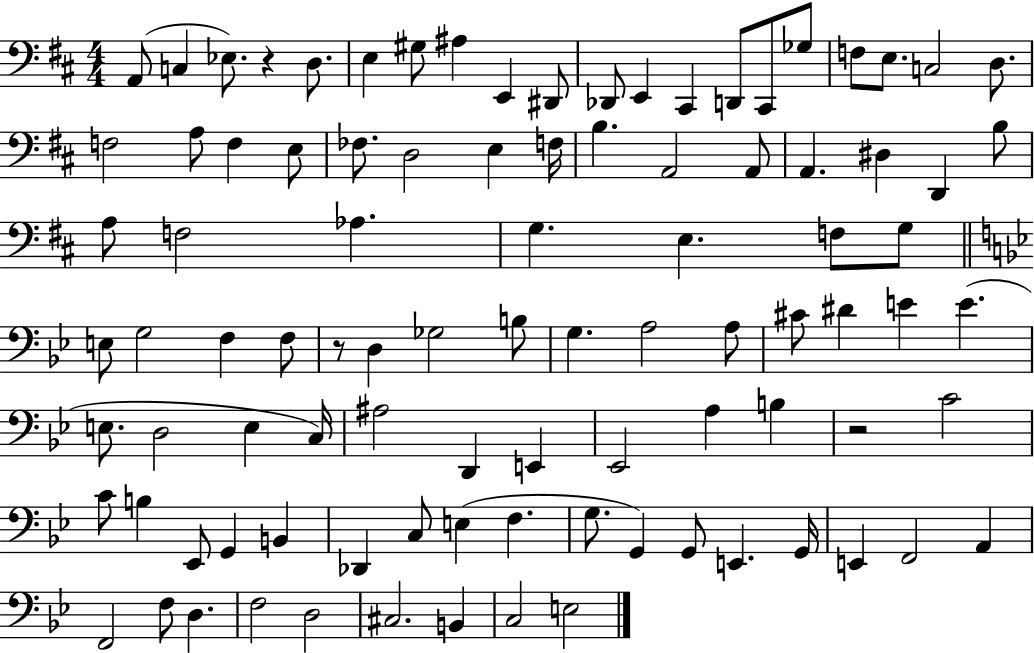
X:1
T:
M:4/4
L:1/8
K:D clef=bass
(A,, =C,2 _E,3/2) z2 D,3/2 | E,2 ^G, ^A,2 E,,2 ^D,, | _D,, E,,2 C,,2 =D,, C,, _G, | =F, E,3/2 =C,4 D,3/2 |
=F,4 A, =F,2 E, | _F,3/2 D,4 E,2 =F,/2 | B,3 A,,4 A,, | A,,3 ^D,2 =D,,2 B, |
A, =F,4 _A,3 | G,3 E,3 =F, G, ||
K:Bb clef=bass
=E, G,4 F,2 F, | z D,2 _G,4 =B, | G,3 A,4 A, | ^C ^D2 =E2 (=E3 |
=E,3/2 D,4 =E,2 C,/2) | ^A,4 D,,2 =E,,2 | E,,4 A,2 =B,2 | z4 C4 |
C =B,2 E,, G,,2 =B,,2 | _D,,2 C, (=E,2 F,3 | G,3/2 G,,2) G,, =E,,3 G,,/2 | =E,,2 F,,4 A,,2 |
F,,4 F, D,3 | F,4 D,4 | ^C,6 =B,,2 | C,4 =E,4 |]